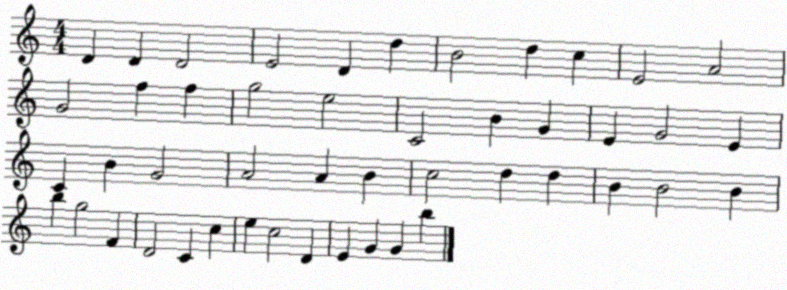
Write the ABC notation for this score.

X:1
T:
M:4/4
L:1/8
K:C
D2 D2 D4 | E4 D2 d2 | B4 d2 c2 | E4 A4 |
G4 f2 f2 | g4 e4 | C4 B2 G2 | E2 G4 E2 |
C2 B2 G4 | A4 A2 B2 | c4 d2 d2 | B2 B4 B2 |
b2 g4 F2 | D4 C2 c2 | e2 c4 D2 | E2 G2 G2 b2 |]